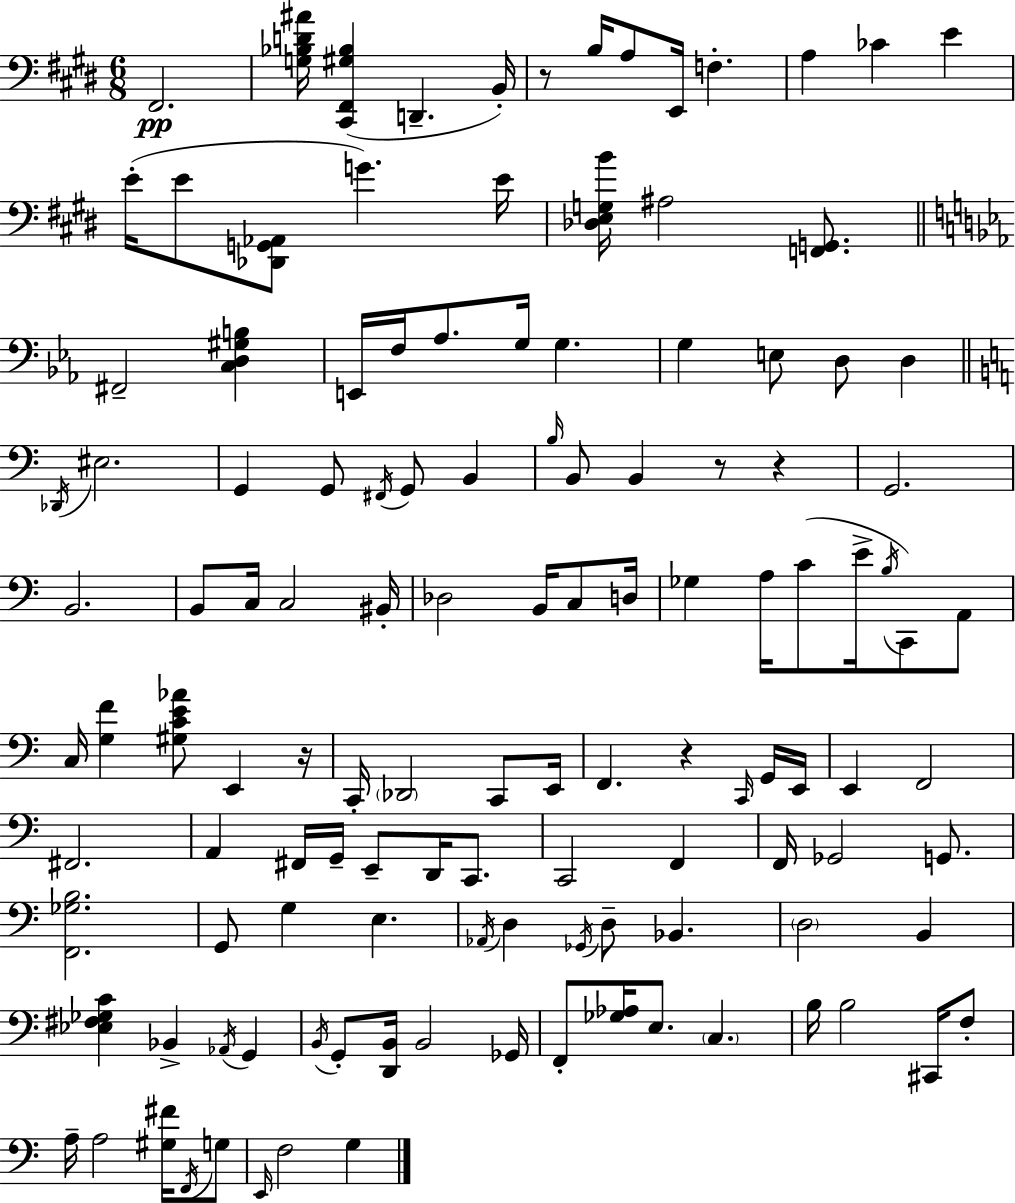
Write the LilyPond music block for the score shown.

{
  \clef bass
  \numericTimeSignature
  \time 6/8
  \key e \major
  fis,2.\pp | <g bes d' ais'>16 <cis, fis, gis bes>4( d,4.-- b,16-.) | r8 b16 a8 e,16 f4.-. | a4 ces'4 e'4 | \break e'16-.( e'8 <des, g, aes,>8 g'4.) e'16 | <des e g b'>16 ais2 <f, g,>8. | \bar "||" \break \key ees \major fis,2-- <c d gis b>4 | e,16 f16 aes8. g16 g4. | g4 e8 d8 d4 | \bar "||" \break \key c \major \acciaccatura { des,16 } eis2. | g,4 g,8 \acciaccatura { fis,16 } g,8 b,4 | \grace { b16 } b,8 b,4 r8 r4 | g,2. | \break b,2. | b,8 c16 c2 bis,16-. | des2 b,16 c8 d16 | ges4 a16 c'8( e'16-> \acciaccatura { b16 } c,8) a,8 | \break c16 <g f'>4 <gis c' e' aes'>8 e,4 r16 | c,16-. \parenthesize des,2 c,8 e,16 | f,4. r4 \grace { c,16 } g,16 e,16 | e,4 f,2 | \break fis,2. | a,4 fis,16 g,16-- e,8-- d,16 c,8. | c,2 f,4 | f,16 ges,2 g,8. | \break <f, ges b>2. | g,8 g4 e4. | \acciaccatura { aes,16 } d4 \acciaccatura { ges,16 } d8-- bes,4. | \parenthesize d2 b,4 | \break <ees fis ges c'>4 bes,4-> \acciaccatura { aes,16 } g,4 | \acciaccatura { b,16 } g,8-. <d, b,>16 b,2 ges,16 | f,8-. <ges aes>16 e8. \parenthesize c4. | b16 b2 cis,16 f8-. | \break a16-- a2 <gis fis'>16 \acciaccatura { f,16 } g8 | \grace { e,16 } f2 g4 | \bar "|."
}